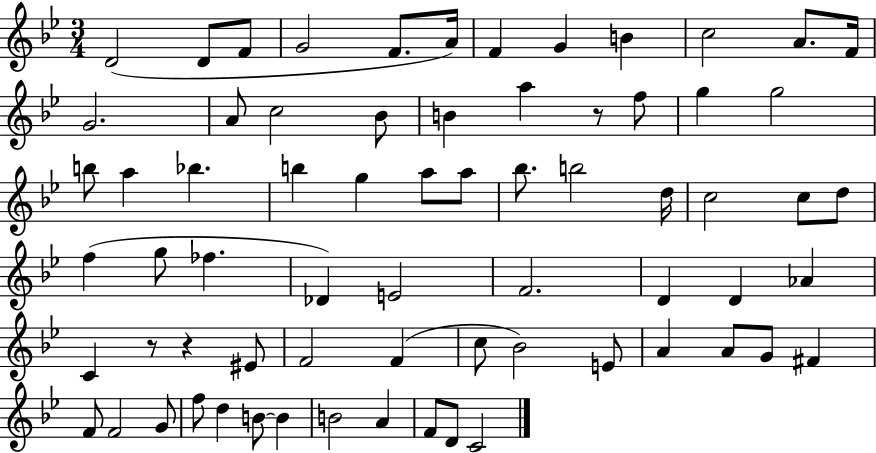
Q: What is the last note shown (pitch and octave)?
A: C4